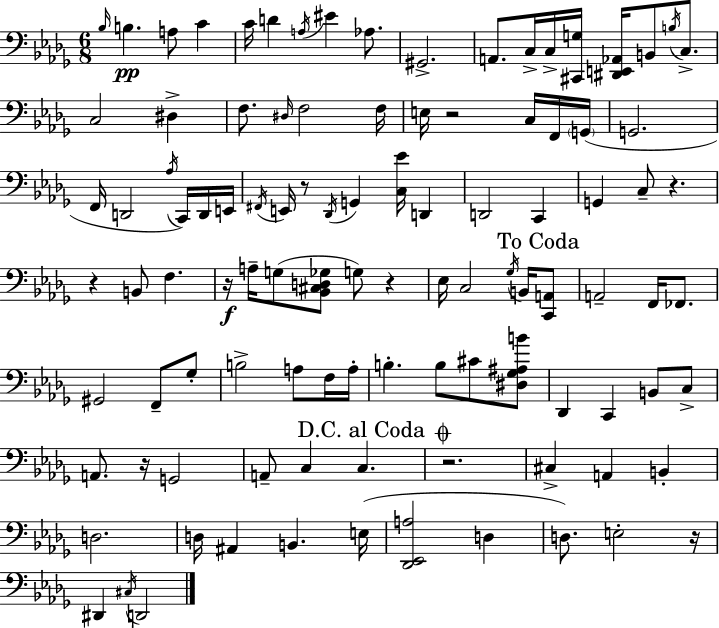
{Bb3/s} B3/q. A3/e C4/q C4/s D4/q {A3/s} E#4/q Ab3/e. G#2/h. A2/e. C3/s C3/s [C#2,G3]/s [D#2,E2,Ab2]/s B2/e {B3/s} C3/e. C3/h D#3/q F3/e. {D#3/s} F3/h F3/s E3/s R/h C3/s F2/s G2/s G2/h. F2/s D2/h {Ab3/s} C2/s D2/s E2/s {F#2/s} E2/s R/e {Db2/s} G2/q [C3,Eb4]/s D2/q D2/h C2/q G2/q C3/e R/q. R/q B2/e F3/q. R/s A3/s G3/e [Bb2,C#3,D3,Gb3]/e G3/e R/q Eb3/s C3/h {Gb3/s} B2/s [C2,A2]/e A2/h F2/s Fb2/e. G#2/h F2/e Gb3/e B3/h A3/e F3/s A3/s B3/q. B3/e C#4/e [D#3,Gb3,A#3,B4]/e Db2/q C2/q B2/e C3/e A2/e. R/s G2/h A2/e C3/q C3/q. R/h. C#3/q A2/q B2/q D3/h. D3/s A#2/q B2/q. E3/s [Db2,Eb2,A3]/h D3/q D3/e. E3/h R/s D#2/q {C#3/s} D2/h